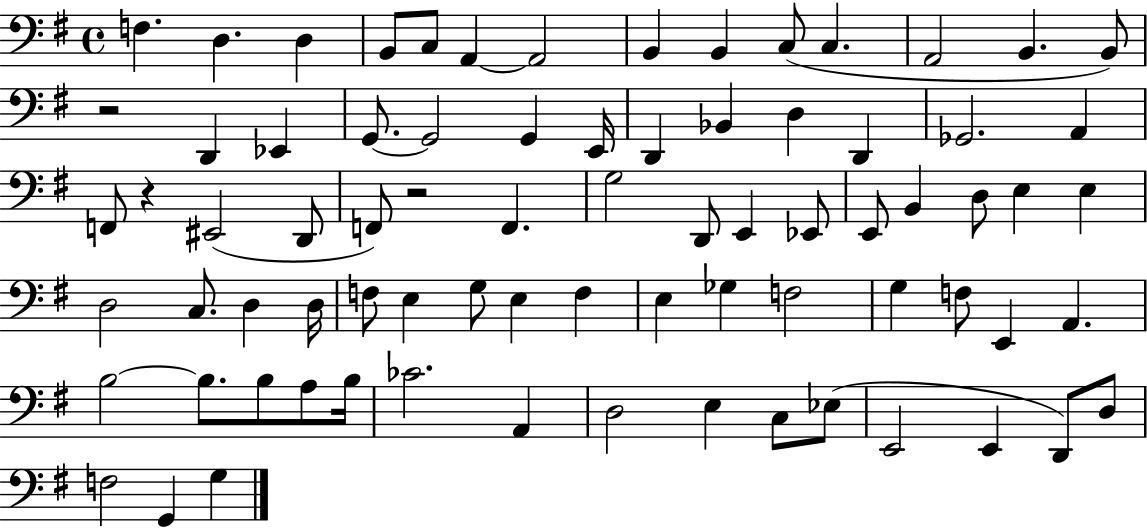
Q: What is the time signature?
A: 4/4